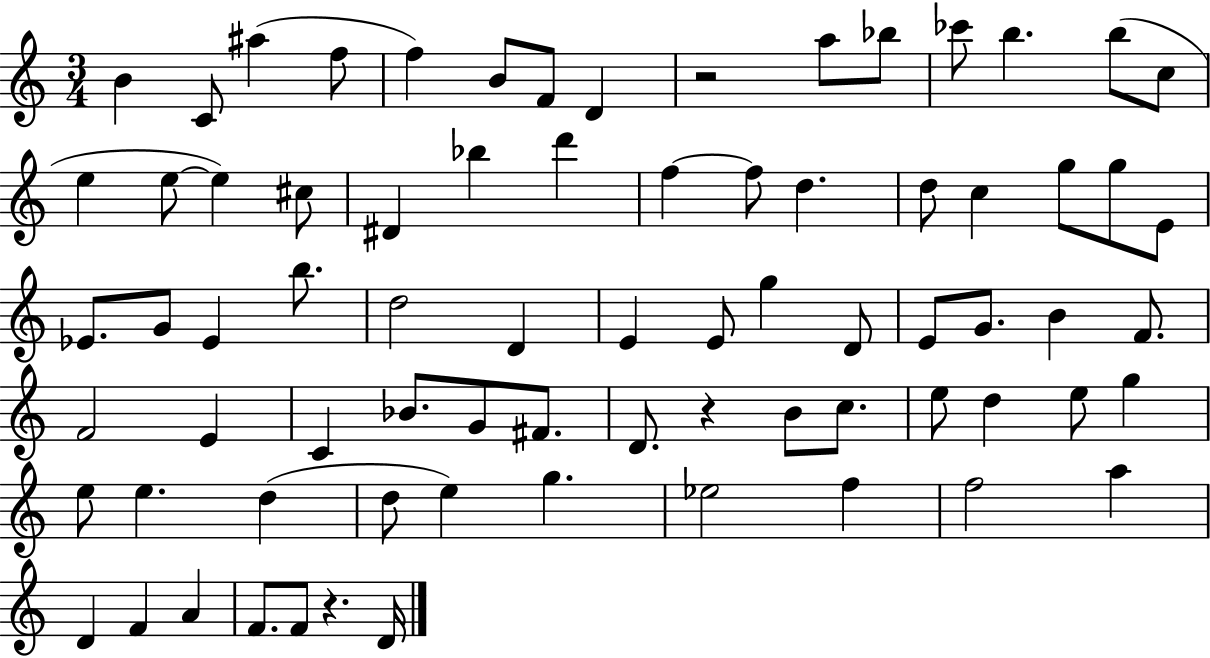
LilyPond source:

{
  \clef treble
  \numericTimeSignature
  \time 3/4
  \key c \major
  b'4 c'8 ais''4( f''8 | f''4) b'8 f'8 d'4 | r2 a''8 bes''8 | ces'''8 b''4. b''8( c''8 | \break e''4 e''8~ e''4) cis''8 | dis'4 bes''4 d'''4 | f''4~ f''8 d''4. | d''8 c''4 g''8 g''8 e'8 | \break ees'8. g'8 ees'4 b''8. | d''2 d'4 | e'4 e'8 g''4 d'8 | e'8 g'8. b'4 f'8. | \break f'2 e'4 | c'4 bes'8. g'8 fis'8. | d'8. r4 b'8 c''8. | e''8 d''4 e''8 g''4 | \break e''8 e''4. d''4( | d''8 e''4) g''4. | ees''2 f''4 | f''2 a''4 | \break d'4 f'4 a'4 | f'8. f'8 r4. d'16 | \bar "|."
}